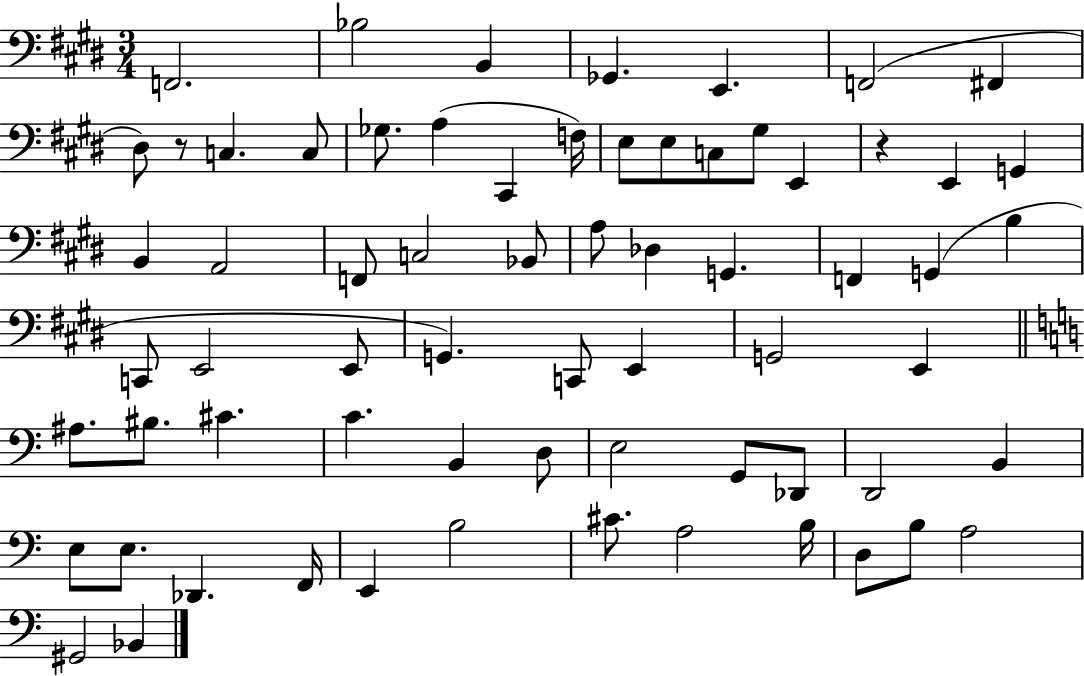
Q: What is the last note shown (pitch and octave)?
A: Bb2